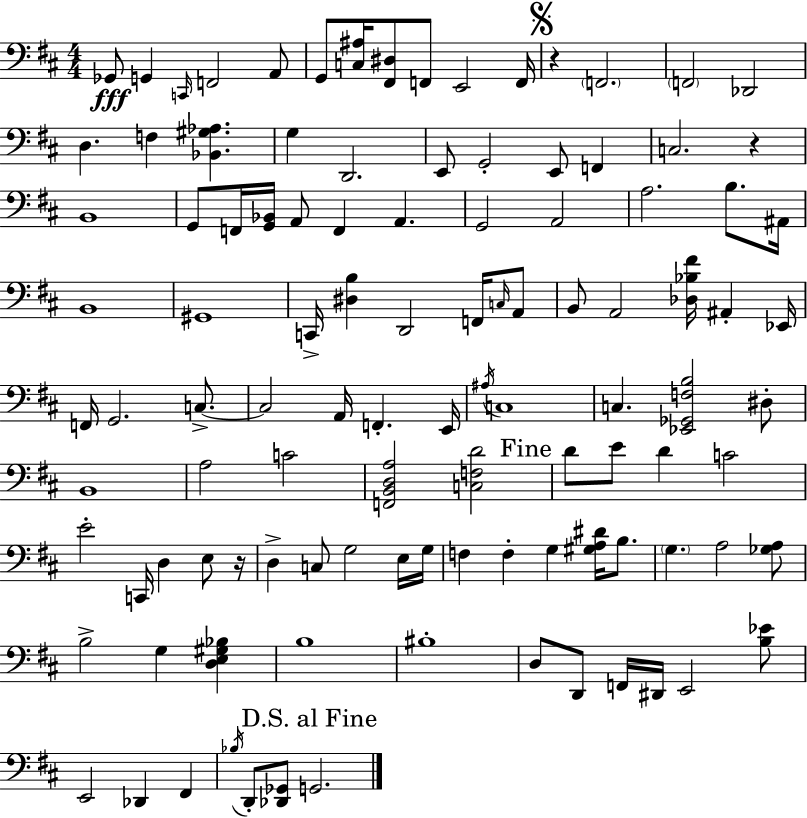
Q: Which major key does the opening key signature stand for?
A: D major